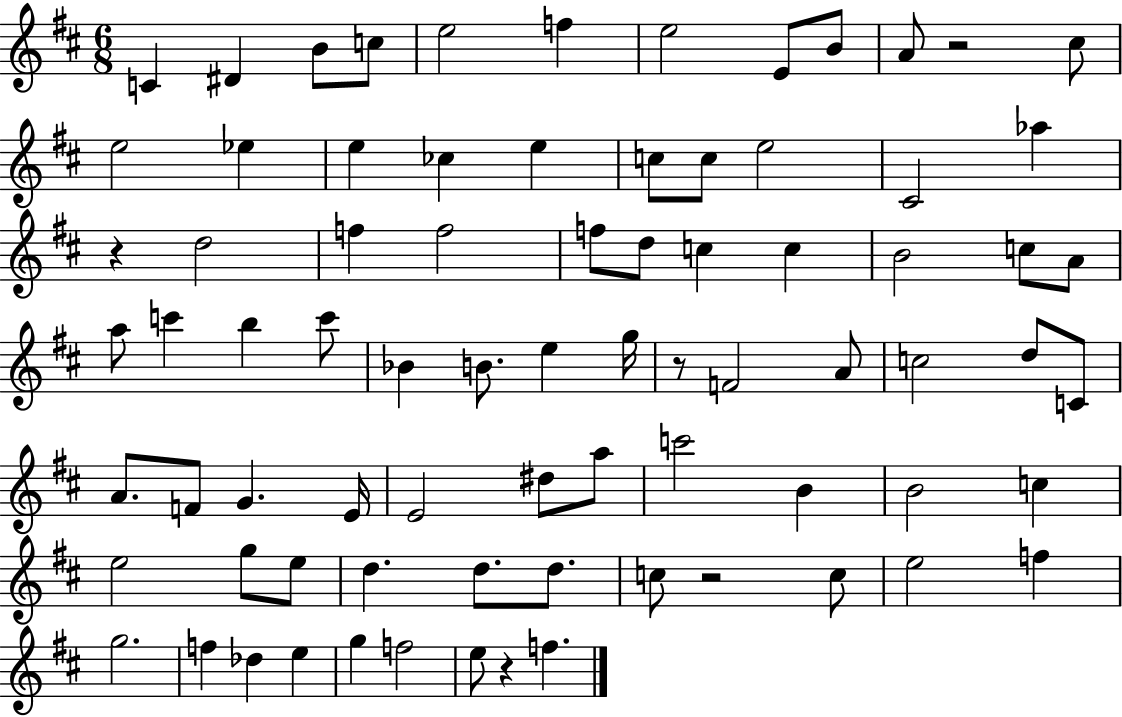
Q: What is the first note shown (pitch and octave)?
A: C4